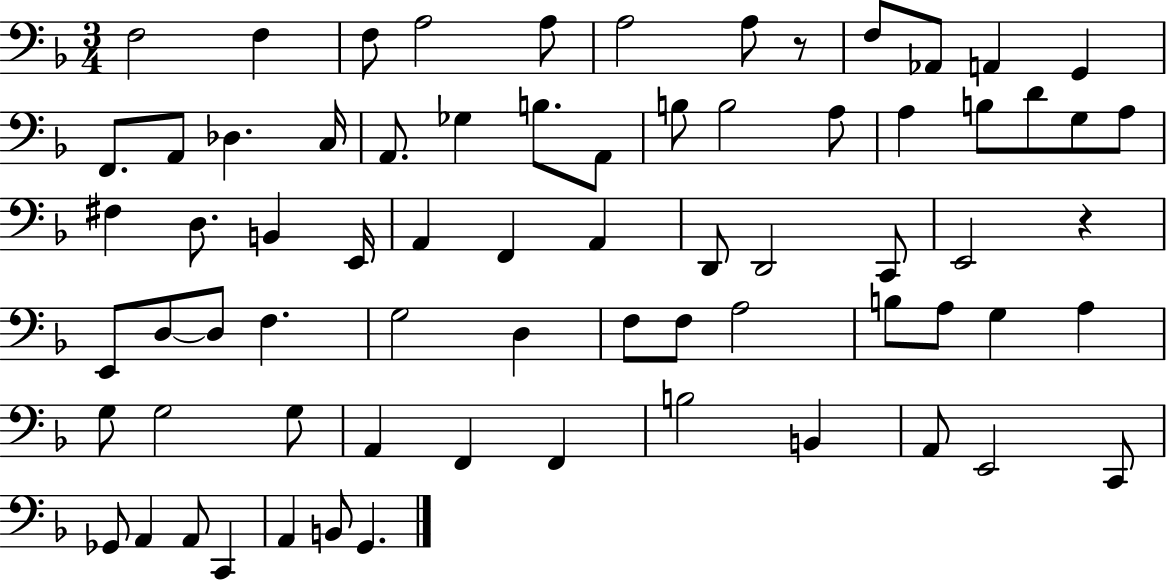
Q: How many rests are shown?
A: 2